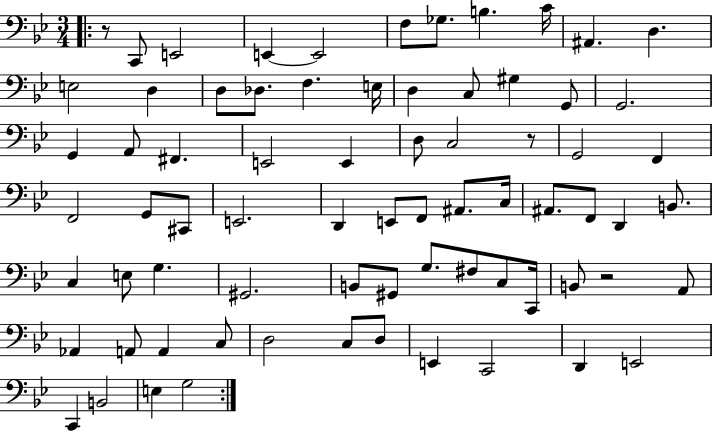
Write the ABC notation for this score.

X:1
T:
M:3/4
L:1/8
K:Bb clef=bass
|: z C,, =E,,4 | =E,,2- =E,,4 | F, _G,3/2 =B,3 C/2 | ^A,,3 D,3 |
=E,4 D,2 | D, _D,3/2 F,3 =E,/2 | D,2 C, ^G,2 =G,, | G,,6 |
G,,2 A,, ^F,,3 | =E,,4 =E,,2 | D, C,4 z | G,,4 F,,2 |
F,,4 G,, ^C,, | =E,,6 | D,,2 =E,, F,, ^A,,3/2 C,/2 | ^A,,3/2 F,, D,,2 =B,,3/2 |
C,2 =E, G,3 | ^G,,6 | =B,, ^G,, =G,3/2 ^F, C, C,,/2 | =B,, z4 A,, |
_A,,2 =A,, =A,,2 C, | D,4 C, D, | =E,,2 C,,4 | D,,2 =E,,4 |
C,,2 =B,,4 | =E,2 G,4 :|